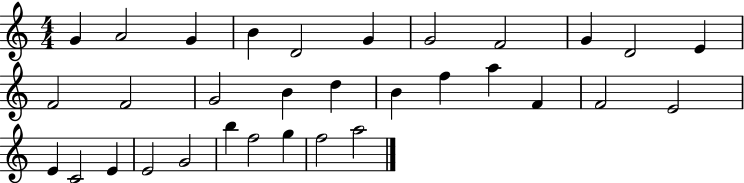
{
  \clef treble
  \numericTimeSignature
  \time 4/4
  \key c \major
  g'4 a'2 g'4 | b'4 d'2 g'4 | g'2 f'2 | g'4 d'2 e'4 | \break f'2 f'2 | g'2 b'4 d''4 | b'4 f''4 a''4 f'4 | f'2 e'2 | \break e'4 c'2 e'4 | e'2 g'2 | b''4 f''2 g''4 | f''2 a''2 | \break \bar "|."
}